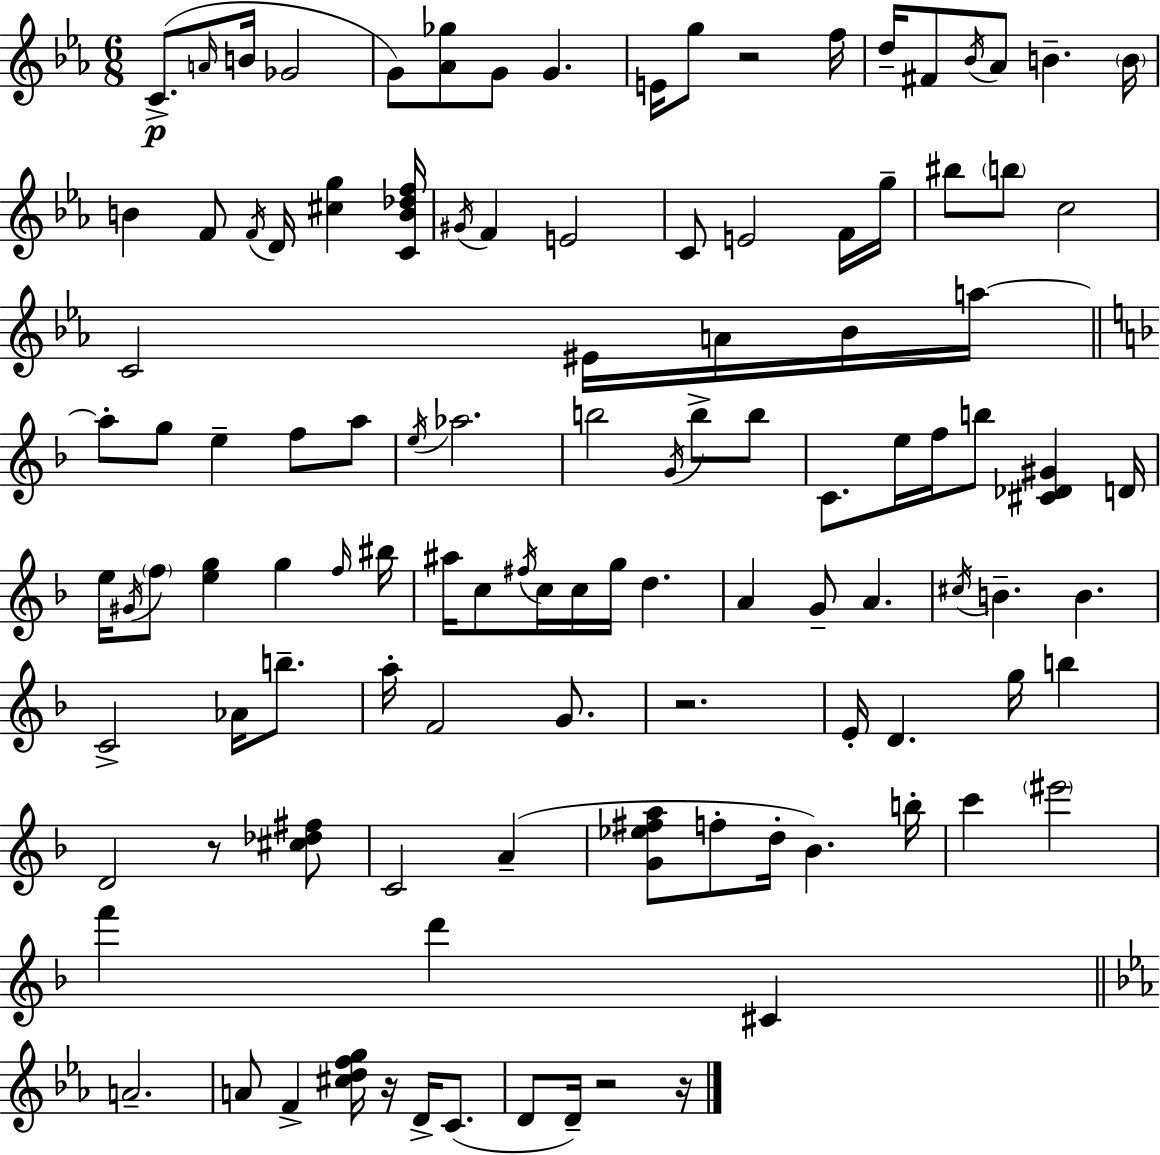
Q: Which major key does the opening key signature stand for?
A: Eb major